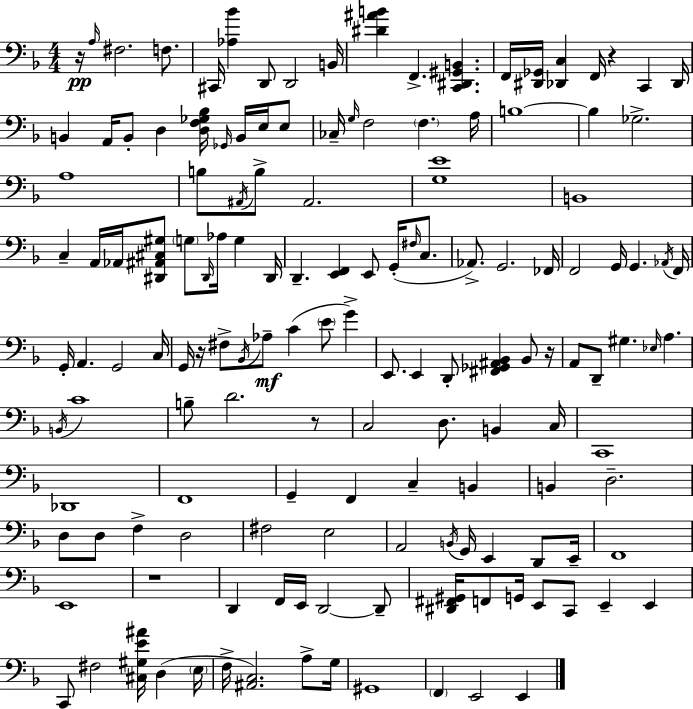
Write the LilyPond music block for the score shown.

{
  \clef bass
  \numericTimeSignature
  \time 4/4
  \key f \major
  r16\pp \grace { a16 } fis2. f8. | cis,16 <aes bes'>4 d,8 d,2 b,16 | <dis' ais' b'>4 f,4.-> <c, dis, gis, b,>4. | f,16 <dis, ges,>16 <des, c>4 f,16 r4 c,4 des,16 | \break b,4 a,16 b,8-. d4 <d f ges bes>16 \grace { ges,16 } b,16 e16 e8 | ces16-- \grace { g16 } f2 \parenthesize f4. a16 | b1~ | b4 ges2.-> | \break a1 | b8 \acciaccatura { ais,16 } b8-> ais,2. | <g e'>1 | b,1 | \break c4-- a,16 aes,16 <dis, ais, cis gis>8 \parenthesize g8 \grace { dis,16 } aes16 g4 dis,16 | d,4.-- <e, f,>4 e,8 g,16-.( \grace { fis16 } c8. | aes,8.->) g,2. fes,16 | f,2 g,16 g,4. \acciaccatura { aes,16 } f,16 | \break g,16-. a,4. g,2 c16 | g,16 r16 fis8-> \acciaccatura { bes,16 }\mf aes8-- c'4( \parenthesize e'8 g'4->) | e,8. e,4 d,8-. <fis, ges, ais, bes,>4 bes,8 r16 | a,8 d,8-- gis4. \grace { ees16 } a4. | \break \acciaccatura { b,16 } c'1 | b8-- d'2. r8 | c2 d8. b,4 c16 | c,1 | \break des,1 | f,1 | g,4-- f,4 c4-- b,4 | b,4 d2.-- | \break d8 d8 f4-> d2 | fis2 e2 | a,2 \acciaccatura { b,16 } g,16 e,4 d,8 e,16-- | f,1 | \break e,1 | r1 | d,4 f,16 e,16 d,2~ d,8-- | <dis, fis, gis,>16 f,8 g,16 e,8 c,8 e,4-- e,4 | \break c,8 fis2 <cis gis e' ais'>16 d4( \parenthesize e16 | f16-> <ais, c>2.) a8-> g16 | gis,1 | \parenthesize f,4 e,2 e,4 | \break \bar "|."
}